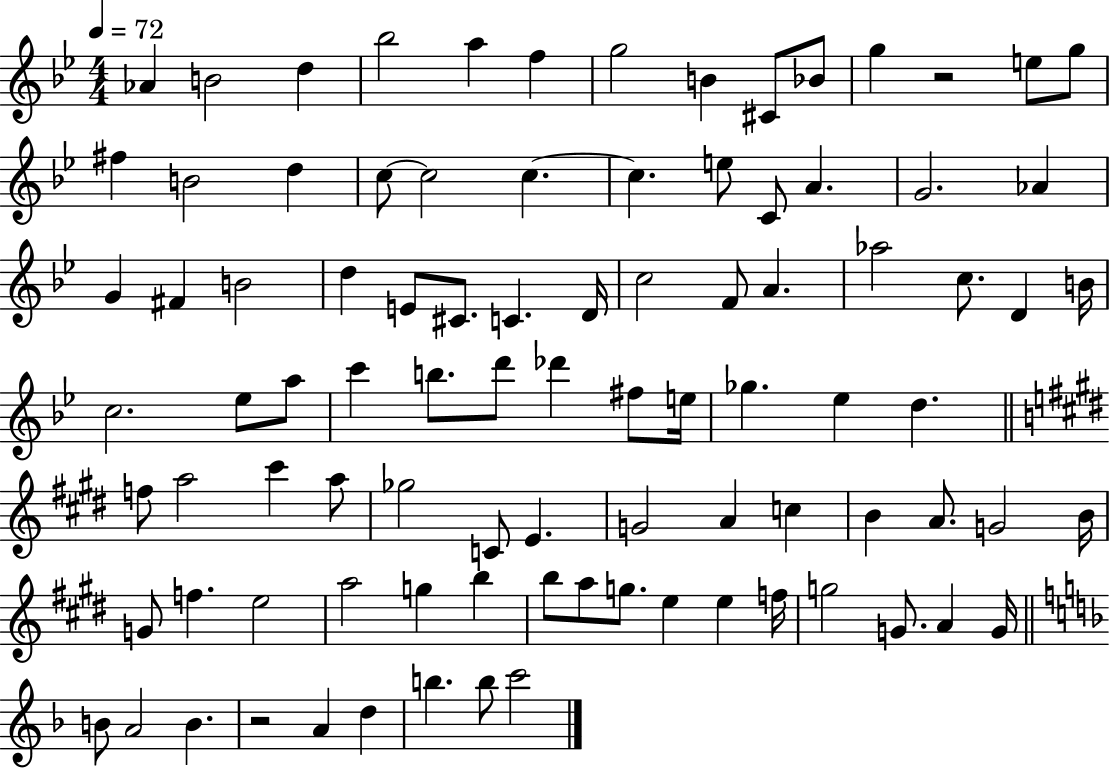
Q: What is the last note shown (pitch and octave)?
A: C6